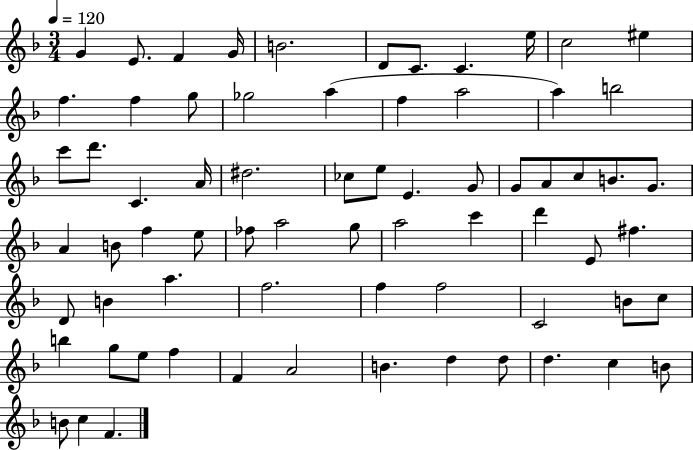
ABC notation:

X:1
T:
M:3/4
L:1/8
Q:1/4=120
K:F
G2 E3/2 F2 G/2 | =B6 | D C3/2 C3 e/2 | c4 ^e2 |
f3 f2 g | _g4 (a2 | f2 a4 | a2) =b4 |
c' d'3/2 C3 A/2 | ^d6 | _c e E3 G | G A c =B3/2 G3/2 |
A2 =B f2 e | _f a4 g | a4 c'2 | d'2 E ^f3 |
D =B2 a3 | f6 | f2 f4 | C4 =B c |
=b2 g e f2 | F2 A4 | =B3 d2 d | d3 c2 =B |
=B c2 F3 |]